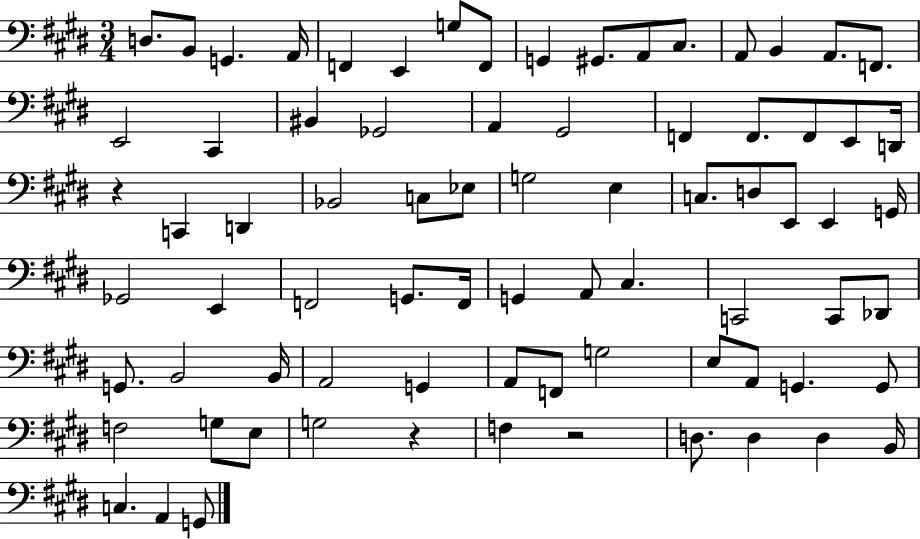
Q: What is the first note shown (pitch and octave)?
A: D3